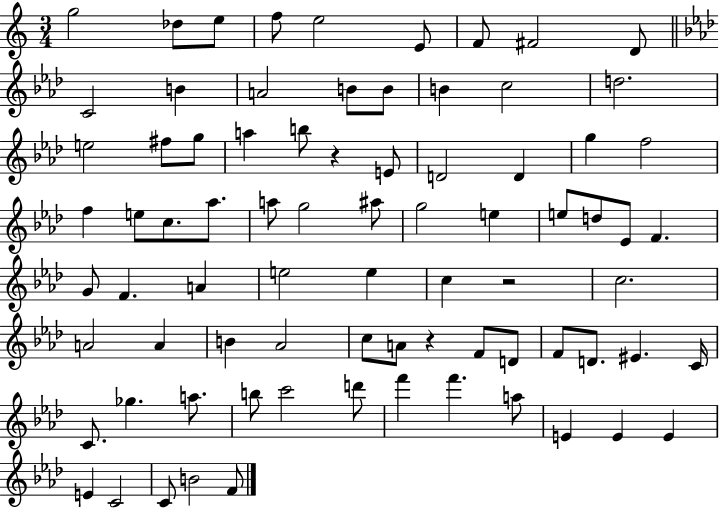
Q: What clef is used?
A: treble